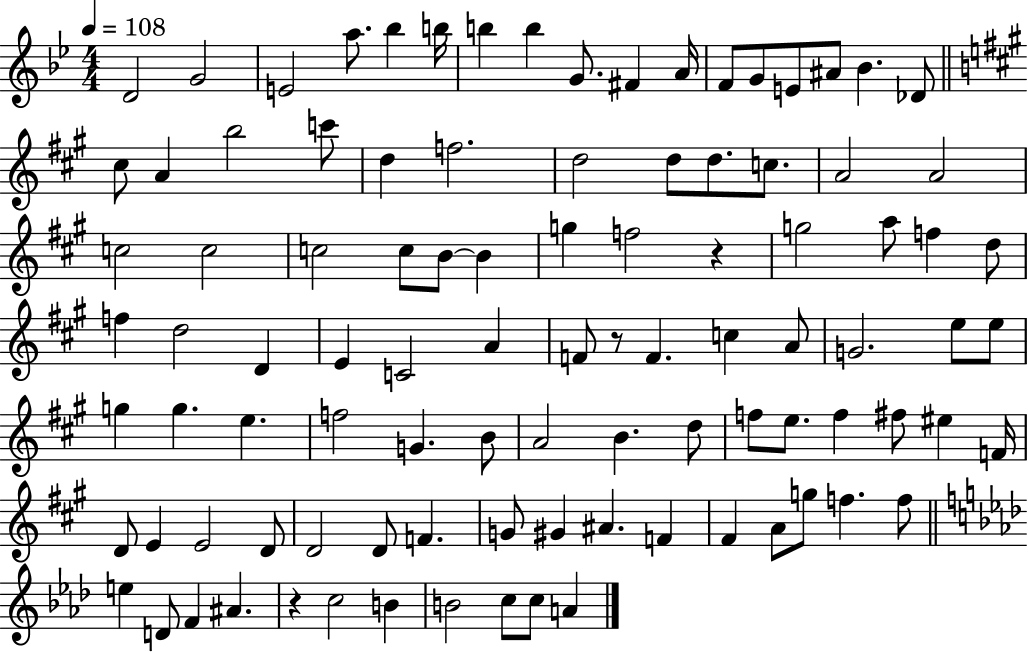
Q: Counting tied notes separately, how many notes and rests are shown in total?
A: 98